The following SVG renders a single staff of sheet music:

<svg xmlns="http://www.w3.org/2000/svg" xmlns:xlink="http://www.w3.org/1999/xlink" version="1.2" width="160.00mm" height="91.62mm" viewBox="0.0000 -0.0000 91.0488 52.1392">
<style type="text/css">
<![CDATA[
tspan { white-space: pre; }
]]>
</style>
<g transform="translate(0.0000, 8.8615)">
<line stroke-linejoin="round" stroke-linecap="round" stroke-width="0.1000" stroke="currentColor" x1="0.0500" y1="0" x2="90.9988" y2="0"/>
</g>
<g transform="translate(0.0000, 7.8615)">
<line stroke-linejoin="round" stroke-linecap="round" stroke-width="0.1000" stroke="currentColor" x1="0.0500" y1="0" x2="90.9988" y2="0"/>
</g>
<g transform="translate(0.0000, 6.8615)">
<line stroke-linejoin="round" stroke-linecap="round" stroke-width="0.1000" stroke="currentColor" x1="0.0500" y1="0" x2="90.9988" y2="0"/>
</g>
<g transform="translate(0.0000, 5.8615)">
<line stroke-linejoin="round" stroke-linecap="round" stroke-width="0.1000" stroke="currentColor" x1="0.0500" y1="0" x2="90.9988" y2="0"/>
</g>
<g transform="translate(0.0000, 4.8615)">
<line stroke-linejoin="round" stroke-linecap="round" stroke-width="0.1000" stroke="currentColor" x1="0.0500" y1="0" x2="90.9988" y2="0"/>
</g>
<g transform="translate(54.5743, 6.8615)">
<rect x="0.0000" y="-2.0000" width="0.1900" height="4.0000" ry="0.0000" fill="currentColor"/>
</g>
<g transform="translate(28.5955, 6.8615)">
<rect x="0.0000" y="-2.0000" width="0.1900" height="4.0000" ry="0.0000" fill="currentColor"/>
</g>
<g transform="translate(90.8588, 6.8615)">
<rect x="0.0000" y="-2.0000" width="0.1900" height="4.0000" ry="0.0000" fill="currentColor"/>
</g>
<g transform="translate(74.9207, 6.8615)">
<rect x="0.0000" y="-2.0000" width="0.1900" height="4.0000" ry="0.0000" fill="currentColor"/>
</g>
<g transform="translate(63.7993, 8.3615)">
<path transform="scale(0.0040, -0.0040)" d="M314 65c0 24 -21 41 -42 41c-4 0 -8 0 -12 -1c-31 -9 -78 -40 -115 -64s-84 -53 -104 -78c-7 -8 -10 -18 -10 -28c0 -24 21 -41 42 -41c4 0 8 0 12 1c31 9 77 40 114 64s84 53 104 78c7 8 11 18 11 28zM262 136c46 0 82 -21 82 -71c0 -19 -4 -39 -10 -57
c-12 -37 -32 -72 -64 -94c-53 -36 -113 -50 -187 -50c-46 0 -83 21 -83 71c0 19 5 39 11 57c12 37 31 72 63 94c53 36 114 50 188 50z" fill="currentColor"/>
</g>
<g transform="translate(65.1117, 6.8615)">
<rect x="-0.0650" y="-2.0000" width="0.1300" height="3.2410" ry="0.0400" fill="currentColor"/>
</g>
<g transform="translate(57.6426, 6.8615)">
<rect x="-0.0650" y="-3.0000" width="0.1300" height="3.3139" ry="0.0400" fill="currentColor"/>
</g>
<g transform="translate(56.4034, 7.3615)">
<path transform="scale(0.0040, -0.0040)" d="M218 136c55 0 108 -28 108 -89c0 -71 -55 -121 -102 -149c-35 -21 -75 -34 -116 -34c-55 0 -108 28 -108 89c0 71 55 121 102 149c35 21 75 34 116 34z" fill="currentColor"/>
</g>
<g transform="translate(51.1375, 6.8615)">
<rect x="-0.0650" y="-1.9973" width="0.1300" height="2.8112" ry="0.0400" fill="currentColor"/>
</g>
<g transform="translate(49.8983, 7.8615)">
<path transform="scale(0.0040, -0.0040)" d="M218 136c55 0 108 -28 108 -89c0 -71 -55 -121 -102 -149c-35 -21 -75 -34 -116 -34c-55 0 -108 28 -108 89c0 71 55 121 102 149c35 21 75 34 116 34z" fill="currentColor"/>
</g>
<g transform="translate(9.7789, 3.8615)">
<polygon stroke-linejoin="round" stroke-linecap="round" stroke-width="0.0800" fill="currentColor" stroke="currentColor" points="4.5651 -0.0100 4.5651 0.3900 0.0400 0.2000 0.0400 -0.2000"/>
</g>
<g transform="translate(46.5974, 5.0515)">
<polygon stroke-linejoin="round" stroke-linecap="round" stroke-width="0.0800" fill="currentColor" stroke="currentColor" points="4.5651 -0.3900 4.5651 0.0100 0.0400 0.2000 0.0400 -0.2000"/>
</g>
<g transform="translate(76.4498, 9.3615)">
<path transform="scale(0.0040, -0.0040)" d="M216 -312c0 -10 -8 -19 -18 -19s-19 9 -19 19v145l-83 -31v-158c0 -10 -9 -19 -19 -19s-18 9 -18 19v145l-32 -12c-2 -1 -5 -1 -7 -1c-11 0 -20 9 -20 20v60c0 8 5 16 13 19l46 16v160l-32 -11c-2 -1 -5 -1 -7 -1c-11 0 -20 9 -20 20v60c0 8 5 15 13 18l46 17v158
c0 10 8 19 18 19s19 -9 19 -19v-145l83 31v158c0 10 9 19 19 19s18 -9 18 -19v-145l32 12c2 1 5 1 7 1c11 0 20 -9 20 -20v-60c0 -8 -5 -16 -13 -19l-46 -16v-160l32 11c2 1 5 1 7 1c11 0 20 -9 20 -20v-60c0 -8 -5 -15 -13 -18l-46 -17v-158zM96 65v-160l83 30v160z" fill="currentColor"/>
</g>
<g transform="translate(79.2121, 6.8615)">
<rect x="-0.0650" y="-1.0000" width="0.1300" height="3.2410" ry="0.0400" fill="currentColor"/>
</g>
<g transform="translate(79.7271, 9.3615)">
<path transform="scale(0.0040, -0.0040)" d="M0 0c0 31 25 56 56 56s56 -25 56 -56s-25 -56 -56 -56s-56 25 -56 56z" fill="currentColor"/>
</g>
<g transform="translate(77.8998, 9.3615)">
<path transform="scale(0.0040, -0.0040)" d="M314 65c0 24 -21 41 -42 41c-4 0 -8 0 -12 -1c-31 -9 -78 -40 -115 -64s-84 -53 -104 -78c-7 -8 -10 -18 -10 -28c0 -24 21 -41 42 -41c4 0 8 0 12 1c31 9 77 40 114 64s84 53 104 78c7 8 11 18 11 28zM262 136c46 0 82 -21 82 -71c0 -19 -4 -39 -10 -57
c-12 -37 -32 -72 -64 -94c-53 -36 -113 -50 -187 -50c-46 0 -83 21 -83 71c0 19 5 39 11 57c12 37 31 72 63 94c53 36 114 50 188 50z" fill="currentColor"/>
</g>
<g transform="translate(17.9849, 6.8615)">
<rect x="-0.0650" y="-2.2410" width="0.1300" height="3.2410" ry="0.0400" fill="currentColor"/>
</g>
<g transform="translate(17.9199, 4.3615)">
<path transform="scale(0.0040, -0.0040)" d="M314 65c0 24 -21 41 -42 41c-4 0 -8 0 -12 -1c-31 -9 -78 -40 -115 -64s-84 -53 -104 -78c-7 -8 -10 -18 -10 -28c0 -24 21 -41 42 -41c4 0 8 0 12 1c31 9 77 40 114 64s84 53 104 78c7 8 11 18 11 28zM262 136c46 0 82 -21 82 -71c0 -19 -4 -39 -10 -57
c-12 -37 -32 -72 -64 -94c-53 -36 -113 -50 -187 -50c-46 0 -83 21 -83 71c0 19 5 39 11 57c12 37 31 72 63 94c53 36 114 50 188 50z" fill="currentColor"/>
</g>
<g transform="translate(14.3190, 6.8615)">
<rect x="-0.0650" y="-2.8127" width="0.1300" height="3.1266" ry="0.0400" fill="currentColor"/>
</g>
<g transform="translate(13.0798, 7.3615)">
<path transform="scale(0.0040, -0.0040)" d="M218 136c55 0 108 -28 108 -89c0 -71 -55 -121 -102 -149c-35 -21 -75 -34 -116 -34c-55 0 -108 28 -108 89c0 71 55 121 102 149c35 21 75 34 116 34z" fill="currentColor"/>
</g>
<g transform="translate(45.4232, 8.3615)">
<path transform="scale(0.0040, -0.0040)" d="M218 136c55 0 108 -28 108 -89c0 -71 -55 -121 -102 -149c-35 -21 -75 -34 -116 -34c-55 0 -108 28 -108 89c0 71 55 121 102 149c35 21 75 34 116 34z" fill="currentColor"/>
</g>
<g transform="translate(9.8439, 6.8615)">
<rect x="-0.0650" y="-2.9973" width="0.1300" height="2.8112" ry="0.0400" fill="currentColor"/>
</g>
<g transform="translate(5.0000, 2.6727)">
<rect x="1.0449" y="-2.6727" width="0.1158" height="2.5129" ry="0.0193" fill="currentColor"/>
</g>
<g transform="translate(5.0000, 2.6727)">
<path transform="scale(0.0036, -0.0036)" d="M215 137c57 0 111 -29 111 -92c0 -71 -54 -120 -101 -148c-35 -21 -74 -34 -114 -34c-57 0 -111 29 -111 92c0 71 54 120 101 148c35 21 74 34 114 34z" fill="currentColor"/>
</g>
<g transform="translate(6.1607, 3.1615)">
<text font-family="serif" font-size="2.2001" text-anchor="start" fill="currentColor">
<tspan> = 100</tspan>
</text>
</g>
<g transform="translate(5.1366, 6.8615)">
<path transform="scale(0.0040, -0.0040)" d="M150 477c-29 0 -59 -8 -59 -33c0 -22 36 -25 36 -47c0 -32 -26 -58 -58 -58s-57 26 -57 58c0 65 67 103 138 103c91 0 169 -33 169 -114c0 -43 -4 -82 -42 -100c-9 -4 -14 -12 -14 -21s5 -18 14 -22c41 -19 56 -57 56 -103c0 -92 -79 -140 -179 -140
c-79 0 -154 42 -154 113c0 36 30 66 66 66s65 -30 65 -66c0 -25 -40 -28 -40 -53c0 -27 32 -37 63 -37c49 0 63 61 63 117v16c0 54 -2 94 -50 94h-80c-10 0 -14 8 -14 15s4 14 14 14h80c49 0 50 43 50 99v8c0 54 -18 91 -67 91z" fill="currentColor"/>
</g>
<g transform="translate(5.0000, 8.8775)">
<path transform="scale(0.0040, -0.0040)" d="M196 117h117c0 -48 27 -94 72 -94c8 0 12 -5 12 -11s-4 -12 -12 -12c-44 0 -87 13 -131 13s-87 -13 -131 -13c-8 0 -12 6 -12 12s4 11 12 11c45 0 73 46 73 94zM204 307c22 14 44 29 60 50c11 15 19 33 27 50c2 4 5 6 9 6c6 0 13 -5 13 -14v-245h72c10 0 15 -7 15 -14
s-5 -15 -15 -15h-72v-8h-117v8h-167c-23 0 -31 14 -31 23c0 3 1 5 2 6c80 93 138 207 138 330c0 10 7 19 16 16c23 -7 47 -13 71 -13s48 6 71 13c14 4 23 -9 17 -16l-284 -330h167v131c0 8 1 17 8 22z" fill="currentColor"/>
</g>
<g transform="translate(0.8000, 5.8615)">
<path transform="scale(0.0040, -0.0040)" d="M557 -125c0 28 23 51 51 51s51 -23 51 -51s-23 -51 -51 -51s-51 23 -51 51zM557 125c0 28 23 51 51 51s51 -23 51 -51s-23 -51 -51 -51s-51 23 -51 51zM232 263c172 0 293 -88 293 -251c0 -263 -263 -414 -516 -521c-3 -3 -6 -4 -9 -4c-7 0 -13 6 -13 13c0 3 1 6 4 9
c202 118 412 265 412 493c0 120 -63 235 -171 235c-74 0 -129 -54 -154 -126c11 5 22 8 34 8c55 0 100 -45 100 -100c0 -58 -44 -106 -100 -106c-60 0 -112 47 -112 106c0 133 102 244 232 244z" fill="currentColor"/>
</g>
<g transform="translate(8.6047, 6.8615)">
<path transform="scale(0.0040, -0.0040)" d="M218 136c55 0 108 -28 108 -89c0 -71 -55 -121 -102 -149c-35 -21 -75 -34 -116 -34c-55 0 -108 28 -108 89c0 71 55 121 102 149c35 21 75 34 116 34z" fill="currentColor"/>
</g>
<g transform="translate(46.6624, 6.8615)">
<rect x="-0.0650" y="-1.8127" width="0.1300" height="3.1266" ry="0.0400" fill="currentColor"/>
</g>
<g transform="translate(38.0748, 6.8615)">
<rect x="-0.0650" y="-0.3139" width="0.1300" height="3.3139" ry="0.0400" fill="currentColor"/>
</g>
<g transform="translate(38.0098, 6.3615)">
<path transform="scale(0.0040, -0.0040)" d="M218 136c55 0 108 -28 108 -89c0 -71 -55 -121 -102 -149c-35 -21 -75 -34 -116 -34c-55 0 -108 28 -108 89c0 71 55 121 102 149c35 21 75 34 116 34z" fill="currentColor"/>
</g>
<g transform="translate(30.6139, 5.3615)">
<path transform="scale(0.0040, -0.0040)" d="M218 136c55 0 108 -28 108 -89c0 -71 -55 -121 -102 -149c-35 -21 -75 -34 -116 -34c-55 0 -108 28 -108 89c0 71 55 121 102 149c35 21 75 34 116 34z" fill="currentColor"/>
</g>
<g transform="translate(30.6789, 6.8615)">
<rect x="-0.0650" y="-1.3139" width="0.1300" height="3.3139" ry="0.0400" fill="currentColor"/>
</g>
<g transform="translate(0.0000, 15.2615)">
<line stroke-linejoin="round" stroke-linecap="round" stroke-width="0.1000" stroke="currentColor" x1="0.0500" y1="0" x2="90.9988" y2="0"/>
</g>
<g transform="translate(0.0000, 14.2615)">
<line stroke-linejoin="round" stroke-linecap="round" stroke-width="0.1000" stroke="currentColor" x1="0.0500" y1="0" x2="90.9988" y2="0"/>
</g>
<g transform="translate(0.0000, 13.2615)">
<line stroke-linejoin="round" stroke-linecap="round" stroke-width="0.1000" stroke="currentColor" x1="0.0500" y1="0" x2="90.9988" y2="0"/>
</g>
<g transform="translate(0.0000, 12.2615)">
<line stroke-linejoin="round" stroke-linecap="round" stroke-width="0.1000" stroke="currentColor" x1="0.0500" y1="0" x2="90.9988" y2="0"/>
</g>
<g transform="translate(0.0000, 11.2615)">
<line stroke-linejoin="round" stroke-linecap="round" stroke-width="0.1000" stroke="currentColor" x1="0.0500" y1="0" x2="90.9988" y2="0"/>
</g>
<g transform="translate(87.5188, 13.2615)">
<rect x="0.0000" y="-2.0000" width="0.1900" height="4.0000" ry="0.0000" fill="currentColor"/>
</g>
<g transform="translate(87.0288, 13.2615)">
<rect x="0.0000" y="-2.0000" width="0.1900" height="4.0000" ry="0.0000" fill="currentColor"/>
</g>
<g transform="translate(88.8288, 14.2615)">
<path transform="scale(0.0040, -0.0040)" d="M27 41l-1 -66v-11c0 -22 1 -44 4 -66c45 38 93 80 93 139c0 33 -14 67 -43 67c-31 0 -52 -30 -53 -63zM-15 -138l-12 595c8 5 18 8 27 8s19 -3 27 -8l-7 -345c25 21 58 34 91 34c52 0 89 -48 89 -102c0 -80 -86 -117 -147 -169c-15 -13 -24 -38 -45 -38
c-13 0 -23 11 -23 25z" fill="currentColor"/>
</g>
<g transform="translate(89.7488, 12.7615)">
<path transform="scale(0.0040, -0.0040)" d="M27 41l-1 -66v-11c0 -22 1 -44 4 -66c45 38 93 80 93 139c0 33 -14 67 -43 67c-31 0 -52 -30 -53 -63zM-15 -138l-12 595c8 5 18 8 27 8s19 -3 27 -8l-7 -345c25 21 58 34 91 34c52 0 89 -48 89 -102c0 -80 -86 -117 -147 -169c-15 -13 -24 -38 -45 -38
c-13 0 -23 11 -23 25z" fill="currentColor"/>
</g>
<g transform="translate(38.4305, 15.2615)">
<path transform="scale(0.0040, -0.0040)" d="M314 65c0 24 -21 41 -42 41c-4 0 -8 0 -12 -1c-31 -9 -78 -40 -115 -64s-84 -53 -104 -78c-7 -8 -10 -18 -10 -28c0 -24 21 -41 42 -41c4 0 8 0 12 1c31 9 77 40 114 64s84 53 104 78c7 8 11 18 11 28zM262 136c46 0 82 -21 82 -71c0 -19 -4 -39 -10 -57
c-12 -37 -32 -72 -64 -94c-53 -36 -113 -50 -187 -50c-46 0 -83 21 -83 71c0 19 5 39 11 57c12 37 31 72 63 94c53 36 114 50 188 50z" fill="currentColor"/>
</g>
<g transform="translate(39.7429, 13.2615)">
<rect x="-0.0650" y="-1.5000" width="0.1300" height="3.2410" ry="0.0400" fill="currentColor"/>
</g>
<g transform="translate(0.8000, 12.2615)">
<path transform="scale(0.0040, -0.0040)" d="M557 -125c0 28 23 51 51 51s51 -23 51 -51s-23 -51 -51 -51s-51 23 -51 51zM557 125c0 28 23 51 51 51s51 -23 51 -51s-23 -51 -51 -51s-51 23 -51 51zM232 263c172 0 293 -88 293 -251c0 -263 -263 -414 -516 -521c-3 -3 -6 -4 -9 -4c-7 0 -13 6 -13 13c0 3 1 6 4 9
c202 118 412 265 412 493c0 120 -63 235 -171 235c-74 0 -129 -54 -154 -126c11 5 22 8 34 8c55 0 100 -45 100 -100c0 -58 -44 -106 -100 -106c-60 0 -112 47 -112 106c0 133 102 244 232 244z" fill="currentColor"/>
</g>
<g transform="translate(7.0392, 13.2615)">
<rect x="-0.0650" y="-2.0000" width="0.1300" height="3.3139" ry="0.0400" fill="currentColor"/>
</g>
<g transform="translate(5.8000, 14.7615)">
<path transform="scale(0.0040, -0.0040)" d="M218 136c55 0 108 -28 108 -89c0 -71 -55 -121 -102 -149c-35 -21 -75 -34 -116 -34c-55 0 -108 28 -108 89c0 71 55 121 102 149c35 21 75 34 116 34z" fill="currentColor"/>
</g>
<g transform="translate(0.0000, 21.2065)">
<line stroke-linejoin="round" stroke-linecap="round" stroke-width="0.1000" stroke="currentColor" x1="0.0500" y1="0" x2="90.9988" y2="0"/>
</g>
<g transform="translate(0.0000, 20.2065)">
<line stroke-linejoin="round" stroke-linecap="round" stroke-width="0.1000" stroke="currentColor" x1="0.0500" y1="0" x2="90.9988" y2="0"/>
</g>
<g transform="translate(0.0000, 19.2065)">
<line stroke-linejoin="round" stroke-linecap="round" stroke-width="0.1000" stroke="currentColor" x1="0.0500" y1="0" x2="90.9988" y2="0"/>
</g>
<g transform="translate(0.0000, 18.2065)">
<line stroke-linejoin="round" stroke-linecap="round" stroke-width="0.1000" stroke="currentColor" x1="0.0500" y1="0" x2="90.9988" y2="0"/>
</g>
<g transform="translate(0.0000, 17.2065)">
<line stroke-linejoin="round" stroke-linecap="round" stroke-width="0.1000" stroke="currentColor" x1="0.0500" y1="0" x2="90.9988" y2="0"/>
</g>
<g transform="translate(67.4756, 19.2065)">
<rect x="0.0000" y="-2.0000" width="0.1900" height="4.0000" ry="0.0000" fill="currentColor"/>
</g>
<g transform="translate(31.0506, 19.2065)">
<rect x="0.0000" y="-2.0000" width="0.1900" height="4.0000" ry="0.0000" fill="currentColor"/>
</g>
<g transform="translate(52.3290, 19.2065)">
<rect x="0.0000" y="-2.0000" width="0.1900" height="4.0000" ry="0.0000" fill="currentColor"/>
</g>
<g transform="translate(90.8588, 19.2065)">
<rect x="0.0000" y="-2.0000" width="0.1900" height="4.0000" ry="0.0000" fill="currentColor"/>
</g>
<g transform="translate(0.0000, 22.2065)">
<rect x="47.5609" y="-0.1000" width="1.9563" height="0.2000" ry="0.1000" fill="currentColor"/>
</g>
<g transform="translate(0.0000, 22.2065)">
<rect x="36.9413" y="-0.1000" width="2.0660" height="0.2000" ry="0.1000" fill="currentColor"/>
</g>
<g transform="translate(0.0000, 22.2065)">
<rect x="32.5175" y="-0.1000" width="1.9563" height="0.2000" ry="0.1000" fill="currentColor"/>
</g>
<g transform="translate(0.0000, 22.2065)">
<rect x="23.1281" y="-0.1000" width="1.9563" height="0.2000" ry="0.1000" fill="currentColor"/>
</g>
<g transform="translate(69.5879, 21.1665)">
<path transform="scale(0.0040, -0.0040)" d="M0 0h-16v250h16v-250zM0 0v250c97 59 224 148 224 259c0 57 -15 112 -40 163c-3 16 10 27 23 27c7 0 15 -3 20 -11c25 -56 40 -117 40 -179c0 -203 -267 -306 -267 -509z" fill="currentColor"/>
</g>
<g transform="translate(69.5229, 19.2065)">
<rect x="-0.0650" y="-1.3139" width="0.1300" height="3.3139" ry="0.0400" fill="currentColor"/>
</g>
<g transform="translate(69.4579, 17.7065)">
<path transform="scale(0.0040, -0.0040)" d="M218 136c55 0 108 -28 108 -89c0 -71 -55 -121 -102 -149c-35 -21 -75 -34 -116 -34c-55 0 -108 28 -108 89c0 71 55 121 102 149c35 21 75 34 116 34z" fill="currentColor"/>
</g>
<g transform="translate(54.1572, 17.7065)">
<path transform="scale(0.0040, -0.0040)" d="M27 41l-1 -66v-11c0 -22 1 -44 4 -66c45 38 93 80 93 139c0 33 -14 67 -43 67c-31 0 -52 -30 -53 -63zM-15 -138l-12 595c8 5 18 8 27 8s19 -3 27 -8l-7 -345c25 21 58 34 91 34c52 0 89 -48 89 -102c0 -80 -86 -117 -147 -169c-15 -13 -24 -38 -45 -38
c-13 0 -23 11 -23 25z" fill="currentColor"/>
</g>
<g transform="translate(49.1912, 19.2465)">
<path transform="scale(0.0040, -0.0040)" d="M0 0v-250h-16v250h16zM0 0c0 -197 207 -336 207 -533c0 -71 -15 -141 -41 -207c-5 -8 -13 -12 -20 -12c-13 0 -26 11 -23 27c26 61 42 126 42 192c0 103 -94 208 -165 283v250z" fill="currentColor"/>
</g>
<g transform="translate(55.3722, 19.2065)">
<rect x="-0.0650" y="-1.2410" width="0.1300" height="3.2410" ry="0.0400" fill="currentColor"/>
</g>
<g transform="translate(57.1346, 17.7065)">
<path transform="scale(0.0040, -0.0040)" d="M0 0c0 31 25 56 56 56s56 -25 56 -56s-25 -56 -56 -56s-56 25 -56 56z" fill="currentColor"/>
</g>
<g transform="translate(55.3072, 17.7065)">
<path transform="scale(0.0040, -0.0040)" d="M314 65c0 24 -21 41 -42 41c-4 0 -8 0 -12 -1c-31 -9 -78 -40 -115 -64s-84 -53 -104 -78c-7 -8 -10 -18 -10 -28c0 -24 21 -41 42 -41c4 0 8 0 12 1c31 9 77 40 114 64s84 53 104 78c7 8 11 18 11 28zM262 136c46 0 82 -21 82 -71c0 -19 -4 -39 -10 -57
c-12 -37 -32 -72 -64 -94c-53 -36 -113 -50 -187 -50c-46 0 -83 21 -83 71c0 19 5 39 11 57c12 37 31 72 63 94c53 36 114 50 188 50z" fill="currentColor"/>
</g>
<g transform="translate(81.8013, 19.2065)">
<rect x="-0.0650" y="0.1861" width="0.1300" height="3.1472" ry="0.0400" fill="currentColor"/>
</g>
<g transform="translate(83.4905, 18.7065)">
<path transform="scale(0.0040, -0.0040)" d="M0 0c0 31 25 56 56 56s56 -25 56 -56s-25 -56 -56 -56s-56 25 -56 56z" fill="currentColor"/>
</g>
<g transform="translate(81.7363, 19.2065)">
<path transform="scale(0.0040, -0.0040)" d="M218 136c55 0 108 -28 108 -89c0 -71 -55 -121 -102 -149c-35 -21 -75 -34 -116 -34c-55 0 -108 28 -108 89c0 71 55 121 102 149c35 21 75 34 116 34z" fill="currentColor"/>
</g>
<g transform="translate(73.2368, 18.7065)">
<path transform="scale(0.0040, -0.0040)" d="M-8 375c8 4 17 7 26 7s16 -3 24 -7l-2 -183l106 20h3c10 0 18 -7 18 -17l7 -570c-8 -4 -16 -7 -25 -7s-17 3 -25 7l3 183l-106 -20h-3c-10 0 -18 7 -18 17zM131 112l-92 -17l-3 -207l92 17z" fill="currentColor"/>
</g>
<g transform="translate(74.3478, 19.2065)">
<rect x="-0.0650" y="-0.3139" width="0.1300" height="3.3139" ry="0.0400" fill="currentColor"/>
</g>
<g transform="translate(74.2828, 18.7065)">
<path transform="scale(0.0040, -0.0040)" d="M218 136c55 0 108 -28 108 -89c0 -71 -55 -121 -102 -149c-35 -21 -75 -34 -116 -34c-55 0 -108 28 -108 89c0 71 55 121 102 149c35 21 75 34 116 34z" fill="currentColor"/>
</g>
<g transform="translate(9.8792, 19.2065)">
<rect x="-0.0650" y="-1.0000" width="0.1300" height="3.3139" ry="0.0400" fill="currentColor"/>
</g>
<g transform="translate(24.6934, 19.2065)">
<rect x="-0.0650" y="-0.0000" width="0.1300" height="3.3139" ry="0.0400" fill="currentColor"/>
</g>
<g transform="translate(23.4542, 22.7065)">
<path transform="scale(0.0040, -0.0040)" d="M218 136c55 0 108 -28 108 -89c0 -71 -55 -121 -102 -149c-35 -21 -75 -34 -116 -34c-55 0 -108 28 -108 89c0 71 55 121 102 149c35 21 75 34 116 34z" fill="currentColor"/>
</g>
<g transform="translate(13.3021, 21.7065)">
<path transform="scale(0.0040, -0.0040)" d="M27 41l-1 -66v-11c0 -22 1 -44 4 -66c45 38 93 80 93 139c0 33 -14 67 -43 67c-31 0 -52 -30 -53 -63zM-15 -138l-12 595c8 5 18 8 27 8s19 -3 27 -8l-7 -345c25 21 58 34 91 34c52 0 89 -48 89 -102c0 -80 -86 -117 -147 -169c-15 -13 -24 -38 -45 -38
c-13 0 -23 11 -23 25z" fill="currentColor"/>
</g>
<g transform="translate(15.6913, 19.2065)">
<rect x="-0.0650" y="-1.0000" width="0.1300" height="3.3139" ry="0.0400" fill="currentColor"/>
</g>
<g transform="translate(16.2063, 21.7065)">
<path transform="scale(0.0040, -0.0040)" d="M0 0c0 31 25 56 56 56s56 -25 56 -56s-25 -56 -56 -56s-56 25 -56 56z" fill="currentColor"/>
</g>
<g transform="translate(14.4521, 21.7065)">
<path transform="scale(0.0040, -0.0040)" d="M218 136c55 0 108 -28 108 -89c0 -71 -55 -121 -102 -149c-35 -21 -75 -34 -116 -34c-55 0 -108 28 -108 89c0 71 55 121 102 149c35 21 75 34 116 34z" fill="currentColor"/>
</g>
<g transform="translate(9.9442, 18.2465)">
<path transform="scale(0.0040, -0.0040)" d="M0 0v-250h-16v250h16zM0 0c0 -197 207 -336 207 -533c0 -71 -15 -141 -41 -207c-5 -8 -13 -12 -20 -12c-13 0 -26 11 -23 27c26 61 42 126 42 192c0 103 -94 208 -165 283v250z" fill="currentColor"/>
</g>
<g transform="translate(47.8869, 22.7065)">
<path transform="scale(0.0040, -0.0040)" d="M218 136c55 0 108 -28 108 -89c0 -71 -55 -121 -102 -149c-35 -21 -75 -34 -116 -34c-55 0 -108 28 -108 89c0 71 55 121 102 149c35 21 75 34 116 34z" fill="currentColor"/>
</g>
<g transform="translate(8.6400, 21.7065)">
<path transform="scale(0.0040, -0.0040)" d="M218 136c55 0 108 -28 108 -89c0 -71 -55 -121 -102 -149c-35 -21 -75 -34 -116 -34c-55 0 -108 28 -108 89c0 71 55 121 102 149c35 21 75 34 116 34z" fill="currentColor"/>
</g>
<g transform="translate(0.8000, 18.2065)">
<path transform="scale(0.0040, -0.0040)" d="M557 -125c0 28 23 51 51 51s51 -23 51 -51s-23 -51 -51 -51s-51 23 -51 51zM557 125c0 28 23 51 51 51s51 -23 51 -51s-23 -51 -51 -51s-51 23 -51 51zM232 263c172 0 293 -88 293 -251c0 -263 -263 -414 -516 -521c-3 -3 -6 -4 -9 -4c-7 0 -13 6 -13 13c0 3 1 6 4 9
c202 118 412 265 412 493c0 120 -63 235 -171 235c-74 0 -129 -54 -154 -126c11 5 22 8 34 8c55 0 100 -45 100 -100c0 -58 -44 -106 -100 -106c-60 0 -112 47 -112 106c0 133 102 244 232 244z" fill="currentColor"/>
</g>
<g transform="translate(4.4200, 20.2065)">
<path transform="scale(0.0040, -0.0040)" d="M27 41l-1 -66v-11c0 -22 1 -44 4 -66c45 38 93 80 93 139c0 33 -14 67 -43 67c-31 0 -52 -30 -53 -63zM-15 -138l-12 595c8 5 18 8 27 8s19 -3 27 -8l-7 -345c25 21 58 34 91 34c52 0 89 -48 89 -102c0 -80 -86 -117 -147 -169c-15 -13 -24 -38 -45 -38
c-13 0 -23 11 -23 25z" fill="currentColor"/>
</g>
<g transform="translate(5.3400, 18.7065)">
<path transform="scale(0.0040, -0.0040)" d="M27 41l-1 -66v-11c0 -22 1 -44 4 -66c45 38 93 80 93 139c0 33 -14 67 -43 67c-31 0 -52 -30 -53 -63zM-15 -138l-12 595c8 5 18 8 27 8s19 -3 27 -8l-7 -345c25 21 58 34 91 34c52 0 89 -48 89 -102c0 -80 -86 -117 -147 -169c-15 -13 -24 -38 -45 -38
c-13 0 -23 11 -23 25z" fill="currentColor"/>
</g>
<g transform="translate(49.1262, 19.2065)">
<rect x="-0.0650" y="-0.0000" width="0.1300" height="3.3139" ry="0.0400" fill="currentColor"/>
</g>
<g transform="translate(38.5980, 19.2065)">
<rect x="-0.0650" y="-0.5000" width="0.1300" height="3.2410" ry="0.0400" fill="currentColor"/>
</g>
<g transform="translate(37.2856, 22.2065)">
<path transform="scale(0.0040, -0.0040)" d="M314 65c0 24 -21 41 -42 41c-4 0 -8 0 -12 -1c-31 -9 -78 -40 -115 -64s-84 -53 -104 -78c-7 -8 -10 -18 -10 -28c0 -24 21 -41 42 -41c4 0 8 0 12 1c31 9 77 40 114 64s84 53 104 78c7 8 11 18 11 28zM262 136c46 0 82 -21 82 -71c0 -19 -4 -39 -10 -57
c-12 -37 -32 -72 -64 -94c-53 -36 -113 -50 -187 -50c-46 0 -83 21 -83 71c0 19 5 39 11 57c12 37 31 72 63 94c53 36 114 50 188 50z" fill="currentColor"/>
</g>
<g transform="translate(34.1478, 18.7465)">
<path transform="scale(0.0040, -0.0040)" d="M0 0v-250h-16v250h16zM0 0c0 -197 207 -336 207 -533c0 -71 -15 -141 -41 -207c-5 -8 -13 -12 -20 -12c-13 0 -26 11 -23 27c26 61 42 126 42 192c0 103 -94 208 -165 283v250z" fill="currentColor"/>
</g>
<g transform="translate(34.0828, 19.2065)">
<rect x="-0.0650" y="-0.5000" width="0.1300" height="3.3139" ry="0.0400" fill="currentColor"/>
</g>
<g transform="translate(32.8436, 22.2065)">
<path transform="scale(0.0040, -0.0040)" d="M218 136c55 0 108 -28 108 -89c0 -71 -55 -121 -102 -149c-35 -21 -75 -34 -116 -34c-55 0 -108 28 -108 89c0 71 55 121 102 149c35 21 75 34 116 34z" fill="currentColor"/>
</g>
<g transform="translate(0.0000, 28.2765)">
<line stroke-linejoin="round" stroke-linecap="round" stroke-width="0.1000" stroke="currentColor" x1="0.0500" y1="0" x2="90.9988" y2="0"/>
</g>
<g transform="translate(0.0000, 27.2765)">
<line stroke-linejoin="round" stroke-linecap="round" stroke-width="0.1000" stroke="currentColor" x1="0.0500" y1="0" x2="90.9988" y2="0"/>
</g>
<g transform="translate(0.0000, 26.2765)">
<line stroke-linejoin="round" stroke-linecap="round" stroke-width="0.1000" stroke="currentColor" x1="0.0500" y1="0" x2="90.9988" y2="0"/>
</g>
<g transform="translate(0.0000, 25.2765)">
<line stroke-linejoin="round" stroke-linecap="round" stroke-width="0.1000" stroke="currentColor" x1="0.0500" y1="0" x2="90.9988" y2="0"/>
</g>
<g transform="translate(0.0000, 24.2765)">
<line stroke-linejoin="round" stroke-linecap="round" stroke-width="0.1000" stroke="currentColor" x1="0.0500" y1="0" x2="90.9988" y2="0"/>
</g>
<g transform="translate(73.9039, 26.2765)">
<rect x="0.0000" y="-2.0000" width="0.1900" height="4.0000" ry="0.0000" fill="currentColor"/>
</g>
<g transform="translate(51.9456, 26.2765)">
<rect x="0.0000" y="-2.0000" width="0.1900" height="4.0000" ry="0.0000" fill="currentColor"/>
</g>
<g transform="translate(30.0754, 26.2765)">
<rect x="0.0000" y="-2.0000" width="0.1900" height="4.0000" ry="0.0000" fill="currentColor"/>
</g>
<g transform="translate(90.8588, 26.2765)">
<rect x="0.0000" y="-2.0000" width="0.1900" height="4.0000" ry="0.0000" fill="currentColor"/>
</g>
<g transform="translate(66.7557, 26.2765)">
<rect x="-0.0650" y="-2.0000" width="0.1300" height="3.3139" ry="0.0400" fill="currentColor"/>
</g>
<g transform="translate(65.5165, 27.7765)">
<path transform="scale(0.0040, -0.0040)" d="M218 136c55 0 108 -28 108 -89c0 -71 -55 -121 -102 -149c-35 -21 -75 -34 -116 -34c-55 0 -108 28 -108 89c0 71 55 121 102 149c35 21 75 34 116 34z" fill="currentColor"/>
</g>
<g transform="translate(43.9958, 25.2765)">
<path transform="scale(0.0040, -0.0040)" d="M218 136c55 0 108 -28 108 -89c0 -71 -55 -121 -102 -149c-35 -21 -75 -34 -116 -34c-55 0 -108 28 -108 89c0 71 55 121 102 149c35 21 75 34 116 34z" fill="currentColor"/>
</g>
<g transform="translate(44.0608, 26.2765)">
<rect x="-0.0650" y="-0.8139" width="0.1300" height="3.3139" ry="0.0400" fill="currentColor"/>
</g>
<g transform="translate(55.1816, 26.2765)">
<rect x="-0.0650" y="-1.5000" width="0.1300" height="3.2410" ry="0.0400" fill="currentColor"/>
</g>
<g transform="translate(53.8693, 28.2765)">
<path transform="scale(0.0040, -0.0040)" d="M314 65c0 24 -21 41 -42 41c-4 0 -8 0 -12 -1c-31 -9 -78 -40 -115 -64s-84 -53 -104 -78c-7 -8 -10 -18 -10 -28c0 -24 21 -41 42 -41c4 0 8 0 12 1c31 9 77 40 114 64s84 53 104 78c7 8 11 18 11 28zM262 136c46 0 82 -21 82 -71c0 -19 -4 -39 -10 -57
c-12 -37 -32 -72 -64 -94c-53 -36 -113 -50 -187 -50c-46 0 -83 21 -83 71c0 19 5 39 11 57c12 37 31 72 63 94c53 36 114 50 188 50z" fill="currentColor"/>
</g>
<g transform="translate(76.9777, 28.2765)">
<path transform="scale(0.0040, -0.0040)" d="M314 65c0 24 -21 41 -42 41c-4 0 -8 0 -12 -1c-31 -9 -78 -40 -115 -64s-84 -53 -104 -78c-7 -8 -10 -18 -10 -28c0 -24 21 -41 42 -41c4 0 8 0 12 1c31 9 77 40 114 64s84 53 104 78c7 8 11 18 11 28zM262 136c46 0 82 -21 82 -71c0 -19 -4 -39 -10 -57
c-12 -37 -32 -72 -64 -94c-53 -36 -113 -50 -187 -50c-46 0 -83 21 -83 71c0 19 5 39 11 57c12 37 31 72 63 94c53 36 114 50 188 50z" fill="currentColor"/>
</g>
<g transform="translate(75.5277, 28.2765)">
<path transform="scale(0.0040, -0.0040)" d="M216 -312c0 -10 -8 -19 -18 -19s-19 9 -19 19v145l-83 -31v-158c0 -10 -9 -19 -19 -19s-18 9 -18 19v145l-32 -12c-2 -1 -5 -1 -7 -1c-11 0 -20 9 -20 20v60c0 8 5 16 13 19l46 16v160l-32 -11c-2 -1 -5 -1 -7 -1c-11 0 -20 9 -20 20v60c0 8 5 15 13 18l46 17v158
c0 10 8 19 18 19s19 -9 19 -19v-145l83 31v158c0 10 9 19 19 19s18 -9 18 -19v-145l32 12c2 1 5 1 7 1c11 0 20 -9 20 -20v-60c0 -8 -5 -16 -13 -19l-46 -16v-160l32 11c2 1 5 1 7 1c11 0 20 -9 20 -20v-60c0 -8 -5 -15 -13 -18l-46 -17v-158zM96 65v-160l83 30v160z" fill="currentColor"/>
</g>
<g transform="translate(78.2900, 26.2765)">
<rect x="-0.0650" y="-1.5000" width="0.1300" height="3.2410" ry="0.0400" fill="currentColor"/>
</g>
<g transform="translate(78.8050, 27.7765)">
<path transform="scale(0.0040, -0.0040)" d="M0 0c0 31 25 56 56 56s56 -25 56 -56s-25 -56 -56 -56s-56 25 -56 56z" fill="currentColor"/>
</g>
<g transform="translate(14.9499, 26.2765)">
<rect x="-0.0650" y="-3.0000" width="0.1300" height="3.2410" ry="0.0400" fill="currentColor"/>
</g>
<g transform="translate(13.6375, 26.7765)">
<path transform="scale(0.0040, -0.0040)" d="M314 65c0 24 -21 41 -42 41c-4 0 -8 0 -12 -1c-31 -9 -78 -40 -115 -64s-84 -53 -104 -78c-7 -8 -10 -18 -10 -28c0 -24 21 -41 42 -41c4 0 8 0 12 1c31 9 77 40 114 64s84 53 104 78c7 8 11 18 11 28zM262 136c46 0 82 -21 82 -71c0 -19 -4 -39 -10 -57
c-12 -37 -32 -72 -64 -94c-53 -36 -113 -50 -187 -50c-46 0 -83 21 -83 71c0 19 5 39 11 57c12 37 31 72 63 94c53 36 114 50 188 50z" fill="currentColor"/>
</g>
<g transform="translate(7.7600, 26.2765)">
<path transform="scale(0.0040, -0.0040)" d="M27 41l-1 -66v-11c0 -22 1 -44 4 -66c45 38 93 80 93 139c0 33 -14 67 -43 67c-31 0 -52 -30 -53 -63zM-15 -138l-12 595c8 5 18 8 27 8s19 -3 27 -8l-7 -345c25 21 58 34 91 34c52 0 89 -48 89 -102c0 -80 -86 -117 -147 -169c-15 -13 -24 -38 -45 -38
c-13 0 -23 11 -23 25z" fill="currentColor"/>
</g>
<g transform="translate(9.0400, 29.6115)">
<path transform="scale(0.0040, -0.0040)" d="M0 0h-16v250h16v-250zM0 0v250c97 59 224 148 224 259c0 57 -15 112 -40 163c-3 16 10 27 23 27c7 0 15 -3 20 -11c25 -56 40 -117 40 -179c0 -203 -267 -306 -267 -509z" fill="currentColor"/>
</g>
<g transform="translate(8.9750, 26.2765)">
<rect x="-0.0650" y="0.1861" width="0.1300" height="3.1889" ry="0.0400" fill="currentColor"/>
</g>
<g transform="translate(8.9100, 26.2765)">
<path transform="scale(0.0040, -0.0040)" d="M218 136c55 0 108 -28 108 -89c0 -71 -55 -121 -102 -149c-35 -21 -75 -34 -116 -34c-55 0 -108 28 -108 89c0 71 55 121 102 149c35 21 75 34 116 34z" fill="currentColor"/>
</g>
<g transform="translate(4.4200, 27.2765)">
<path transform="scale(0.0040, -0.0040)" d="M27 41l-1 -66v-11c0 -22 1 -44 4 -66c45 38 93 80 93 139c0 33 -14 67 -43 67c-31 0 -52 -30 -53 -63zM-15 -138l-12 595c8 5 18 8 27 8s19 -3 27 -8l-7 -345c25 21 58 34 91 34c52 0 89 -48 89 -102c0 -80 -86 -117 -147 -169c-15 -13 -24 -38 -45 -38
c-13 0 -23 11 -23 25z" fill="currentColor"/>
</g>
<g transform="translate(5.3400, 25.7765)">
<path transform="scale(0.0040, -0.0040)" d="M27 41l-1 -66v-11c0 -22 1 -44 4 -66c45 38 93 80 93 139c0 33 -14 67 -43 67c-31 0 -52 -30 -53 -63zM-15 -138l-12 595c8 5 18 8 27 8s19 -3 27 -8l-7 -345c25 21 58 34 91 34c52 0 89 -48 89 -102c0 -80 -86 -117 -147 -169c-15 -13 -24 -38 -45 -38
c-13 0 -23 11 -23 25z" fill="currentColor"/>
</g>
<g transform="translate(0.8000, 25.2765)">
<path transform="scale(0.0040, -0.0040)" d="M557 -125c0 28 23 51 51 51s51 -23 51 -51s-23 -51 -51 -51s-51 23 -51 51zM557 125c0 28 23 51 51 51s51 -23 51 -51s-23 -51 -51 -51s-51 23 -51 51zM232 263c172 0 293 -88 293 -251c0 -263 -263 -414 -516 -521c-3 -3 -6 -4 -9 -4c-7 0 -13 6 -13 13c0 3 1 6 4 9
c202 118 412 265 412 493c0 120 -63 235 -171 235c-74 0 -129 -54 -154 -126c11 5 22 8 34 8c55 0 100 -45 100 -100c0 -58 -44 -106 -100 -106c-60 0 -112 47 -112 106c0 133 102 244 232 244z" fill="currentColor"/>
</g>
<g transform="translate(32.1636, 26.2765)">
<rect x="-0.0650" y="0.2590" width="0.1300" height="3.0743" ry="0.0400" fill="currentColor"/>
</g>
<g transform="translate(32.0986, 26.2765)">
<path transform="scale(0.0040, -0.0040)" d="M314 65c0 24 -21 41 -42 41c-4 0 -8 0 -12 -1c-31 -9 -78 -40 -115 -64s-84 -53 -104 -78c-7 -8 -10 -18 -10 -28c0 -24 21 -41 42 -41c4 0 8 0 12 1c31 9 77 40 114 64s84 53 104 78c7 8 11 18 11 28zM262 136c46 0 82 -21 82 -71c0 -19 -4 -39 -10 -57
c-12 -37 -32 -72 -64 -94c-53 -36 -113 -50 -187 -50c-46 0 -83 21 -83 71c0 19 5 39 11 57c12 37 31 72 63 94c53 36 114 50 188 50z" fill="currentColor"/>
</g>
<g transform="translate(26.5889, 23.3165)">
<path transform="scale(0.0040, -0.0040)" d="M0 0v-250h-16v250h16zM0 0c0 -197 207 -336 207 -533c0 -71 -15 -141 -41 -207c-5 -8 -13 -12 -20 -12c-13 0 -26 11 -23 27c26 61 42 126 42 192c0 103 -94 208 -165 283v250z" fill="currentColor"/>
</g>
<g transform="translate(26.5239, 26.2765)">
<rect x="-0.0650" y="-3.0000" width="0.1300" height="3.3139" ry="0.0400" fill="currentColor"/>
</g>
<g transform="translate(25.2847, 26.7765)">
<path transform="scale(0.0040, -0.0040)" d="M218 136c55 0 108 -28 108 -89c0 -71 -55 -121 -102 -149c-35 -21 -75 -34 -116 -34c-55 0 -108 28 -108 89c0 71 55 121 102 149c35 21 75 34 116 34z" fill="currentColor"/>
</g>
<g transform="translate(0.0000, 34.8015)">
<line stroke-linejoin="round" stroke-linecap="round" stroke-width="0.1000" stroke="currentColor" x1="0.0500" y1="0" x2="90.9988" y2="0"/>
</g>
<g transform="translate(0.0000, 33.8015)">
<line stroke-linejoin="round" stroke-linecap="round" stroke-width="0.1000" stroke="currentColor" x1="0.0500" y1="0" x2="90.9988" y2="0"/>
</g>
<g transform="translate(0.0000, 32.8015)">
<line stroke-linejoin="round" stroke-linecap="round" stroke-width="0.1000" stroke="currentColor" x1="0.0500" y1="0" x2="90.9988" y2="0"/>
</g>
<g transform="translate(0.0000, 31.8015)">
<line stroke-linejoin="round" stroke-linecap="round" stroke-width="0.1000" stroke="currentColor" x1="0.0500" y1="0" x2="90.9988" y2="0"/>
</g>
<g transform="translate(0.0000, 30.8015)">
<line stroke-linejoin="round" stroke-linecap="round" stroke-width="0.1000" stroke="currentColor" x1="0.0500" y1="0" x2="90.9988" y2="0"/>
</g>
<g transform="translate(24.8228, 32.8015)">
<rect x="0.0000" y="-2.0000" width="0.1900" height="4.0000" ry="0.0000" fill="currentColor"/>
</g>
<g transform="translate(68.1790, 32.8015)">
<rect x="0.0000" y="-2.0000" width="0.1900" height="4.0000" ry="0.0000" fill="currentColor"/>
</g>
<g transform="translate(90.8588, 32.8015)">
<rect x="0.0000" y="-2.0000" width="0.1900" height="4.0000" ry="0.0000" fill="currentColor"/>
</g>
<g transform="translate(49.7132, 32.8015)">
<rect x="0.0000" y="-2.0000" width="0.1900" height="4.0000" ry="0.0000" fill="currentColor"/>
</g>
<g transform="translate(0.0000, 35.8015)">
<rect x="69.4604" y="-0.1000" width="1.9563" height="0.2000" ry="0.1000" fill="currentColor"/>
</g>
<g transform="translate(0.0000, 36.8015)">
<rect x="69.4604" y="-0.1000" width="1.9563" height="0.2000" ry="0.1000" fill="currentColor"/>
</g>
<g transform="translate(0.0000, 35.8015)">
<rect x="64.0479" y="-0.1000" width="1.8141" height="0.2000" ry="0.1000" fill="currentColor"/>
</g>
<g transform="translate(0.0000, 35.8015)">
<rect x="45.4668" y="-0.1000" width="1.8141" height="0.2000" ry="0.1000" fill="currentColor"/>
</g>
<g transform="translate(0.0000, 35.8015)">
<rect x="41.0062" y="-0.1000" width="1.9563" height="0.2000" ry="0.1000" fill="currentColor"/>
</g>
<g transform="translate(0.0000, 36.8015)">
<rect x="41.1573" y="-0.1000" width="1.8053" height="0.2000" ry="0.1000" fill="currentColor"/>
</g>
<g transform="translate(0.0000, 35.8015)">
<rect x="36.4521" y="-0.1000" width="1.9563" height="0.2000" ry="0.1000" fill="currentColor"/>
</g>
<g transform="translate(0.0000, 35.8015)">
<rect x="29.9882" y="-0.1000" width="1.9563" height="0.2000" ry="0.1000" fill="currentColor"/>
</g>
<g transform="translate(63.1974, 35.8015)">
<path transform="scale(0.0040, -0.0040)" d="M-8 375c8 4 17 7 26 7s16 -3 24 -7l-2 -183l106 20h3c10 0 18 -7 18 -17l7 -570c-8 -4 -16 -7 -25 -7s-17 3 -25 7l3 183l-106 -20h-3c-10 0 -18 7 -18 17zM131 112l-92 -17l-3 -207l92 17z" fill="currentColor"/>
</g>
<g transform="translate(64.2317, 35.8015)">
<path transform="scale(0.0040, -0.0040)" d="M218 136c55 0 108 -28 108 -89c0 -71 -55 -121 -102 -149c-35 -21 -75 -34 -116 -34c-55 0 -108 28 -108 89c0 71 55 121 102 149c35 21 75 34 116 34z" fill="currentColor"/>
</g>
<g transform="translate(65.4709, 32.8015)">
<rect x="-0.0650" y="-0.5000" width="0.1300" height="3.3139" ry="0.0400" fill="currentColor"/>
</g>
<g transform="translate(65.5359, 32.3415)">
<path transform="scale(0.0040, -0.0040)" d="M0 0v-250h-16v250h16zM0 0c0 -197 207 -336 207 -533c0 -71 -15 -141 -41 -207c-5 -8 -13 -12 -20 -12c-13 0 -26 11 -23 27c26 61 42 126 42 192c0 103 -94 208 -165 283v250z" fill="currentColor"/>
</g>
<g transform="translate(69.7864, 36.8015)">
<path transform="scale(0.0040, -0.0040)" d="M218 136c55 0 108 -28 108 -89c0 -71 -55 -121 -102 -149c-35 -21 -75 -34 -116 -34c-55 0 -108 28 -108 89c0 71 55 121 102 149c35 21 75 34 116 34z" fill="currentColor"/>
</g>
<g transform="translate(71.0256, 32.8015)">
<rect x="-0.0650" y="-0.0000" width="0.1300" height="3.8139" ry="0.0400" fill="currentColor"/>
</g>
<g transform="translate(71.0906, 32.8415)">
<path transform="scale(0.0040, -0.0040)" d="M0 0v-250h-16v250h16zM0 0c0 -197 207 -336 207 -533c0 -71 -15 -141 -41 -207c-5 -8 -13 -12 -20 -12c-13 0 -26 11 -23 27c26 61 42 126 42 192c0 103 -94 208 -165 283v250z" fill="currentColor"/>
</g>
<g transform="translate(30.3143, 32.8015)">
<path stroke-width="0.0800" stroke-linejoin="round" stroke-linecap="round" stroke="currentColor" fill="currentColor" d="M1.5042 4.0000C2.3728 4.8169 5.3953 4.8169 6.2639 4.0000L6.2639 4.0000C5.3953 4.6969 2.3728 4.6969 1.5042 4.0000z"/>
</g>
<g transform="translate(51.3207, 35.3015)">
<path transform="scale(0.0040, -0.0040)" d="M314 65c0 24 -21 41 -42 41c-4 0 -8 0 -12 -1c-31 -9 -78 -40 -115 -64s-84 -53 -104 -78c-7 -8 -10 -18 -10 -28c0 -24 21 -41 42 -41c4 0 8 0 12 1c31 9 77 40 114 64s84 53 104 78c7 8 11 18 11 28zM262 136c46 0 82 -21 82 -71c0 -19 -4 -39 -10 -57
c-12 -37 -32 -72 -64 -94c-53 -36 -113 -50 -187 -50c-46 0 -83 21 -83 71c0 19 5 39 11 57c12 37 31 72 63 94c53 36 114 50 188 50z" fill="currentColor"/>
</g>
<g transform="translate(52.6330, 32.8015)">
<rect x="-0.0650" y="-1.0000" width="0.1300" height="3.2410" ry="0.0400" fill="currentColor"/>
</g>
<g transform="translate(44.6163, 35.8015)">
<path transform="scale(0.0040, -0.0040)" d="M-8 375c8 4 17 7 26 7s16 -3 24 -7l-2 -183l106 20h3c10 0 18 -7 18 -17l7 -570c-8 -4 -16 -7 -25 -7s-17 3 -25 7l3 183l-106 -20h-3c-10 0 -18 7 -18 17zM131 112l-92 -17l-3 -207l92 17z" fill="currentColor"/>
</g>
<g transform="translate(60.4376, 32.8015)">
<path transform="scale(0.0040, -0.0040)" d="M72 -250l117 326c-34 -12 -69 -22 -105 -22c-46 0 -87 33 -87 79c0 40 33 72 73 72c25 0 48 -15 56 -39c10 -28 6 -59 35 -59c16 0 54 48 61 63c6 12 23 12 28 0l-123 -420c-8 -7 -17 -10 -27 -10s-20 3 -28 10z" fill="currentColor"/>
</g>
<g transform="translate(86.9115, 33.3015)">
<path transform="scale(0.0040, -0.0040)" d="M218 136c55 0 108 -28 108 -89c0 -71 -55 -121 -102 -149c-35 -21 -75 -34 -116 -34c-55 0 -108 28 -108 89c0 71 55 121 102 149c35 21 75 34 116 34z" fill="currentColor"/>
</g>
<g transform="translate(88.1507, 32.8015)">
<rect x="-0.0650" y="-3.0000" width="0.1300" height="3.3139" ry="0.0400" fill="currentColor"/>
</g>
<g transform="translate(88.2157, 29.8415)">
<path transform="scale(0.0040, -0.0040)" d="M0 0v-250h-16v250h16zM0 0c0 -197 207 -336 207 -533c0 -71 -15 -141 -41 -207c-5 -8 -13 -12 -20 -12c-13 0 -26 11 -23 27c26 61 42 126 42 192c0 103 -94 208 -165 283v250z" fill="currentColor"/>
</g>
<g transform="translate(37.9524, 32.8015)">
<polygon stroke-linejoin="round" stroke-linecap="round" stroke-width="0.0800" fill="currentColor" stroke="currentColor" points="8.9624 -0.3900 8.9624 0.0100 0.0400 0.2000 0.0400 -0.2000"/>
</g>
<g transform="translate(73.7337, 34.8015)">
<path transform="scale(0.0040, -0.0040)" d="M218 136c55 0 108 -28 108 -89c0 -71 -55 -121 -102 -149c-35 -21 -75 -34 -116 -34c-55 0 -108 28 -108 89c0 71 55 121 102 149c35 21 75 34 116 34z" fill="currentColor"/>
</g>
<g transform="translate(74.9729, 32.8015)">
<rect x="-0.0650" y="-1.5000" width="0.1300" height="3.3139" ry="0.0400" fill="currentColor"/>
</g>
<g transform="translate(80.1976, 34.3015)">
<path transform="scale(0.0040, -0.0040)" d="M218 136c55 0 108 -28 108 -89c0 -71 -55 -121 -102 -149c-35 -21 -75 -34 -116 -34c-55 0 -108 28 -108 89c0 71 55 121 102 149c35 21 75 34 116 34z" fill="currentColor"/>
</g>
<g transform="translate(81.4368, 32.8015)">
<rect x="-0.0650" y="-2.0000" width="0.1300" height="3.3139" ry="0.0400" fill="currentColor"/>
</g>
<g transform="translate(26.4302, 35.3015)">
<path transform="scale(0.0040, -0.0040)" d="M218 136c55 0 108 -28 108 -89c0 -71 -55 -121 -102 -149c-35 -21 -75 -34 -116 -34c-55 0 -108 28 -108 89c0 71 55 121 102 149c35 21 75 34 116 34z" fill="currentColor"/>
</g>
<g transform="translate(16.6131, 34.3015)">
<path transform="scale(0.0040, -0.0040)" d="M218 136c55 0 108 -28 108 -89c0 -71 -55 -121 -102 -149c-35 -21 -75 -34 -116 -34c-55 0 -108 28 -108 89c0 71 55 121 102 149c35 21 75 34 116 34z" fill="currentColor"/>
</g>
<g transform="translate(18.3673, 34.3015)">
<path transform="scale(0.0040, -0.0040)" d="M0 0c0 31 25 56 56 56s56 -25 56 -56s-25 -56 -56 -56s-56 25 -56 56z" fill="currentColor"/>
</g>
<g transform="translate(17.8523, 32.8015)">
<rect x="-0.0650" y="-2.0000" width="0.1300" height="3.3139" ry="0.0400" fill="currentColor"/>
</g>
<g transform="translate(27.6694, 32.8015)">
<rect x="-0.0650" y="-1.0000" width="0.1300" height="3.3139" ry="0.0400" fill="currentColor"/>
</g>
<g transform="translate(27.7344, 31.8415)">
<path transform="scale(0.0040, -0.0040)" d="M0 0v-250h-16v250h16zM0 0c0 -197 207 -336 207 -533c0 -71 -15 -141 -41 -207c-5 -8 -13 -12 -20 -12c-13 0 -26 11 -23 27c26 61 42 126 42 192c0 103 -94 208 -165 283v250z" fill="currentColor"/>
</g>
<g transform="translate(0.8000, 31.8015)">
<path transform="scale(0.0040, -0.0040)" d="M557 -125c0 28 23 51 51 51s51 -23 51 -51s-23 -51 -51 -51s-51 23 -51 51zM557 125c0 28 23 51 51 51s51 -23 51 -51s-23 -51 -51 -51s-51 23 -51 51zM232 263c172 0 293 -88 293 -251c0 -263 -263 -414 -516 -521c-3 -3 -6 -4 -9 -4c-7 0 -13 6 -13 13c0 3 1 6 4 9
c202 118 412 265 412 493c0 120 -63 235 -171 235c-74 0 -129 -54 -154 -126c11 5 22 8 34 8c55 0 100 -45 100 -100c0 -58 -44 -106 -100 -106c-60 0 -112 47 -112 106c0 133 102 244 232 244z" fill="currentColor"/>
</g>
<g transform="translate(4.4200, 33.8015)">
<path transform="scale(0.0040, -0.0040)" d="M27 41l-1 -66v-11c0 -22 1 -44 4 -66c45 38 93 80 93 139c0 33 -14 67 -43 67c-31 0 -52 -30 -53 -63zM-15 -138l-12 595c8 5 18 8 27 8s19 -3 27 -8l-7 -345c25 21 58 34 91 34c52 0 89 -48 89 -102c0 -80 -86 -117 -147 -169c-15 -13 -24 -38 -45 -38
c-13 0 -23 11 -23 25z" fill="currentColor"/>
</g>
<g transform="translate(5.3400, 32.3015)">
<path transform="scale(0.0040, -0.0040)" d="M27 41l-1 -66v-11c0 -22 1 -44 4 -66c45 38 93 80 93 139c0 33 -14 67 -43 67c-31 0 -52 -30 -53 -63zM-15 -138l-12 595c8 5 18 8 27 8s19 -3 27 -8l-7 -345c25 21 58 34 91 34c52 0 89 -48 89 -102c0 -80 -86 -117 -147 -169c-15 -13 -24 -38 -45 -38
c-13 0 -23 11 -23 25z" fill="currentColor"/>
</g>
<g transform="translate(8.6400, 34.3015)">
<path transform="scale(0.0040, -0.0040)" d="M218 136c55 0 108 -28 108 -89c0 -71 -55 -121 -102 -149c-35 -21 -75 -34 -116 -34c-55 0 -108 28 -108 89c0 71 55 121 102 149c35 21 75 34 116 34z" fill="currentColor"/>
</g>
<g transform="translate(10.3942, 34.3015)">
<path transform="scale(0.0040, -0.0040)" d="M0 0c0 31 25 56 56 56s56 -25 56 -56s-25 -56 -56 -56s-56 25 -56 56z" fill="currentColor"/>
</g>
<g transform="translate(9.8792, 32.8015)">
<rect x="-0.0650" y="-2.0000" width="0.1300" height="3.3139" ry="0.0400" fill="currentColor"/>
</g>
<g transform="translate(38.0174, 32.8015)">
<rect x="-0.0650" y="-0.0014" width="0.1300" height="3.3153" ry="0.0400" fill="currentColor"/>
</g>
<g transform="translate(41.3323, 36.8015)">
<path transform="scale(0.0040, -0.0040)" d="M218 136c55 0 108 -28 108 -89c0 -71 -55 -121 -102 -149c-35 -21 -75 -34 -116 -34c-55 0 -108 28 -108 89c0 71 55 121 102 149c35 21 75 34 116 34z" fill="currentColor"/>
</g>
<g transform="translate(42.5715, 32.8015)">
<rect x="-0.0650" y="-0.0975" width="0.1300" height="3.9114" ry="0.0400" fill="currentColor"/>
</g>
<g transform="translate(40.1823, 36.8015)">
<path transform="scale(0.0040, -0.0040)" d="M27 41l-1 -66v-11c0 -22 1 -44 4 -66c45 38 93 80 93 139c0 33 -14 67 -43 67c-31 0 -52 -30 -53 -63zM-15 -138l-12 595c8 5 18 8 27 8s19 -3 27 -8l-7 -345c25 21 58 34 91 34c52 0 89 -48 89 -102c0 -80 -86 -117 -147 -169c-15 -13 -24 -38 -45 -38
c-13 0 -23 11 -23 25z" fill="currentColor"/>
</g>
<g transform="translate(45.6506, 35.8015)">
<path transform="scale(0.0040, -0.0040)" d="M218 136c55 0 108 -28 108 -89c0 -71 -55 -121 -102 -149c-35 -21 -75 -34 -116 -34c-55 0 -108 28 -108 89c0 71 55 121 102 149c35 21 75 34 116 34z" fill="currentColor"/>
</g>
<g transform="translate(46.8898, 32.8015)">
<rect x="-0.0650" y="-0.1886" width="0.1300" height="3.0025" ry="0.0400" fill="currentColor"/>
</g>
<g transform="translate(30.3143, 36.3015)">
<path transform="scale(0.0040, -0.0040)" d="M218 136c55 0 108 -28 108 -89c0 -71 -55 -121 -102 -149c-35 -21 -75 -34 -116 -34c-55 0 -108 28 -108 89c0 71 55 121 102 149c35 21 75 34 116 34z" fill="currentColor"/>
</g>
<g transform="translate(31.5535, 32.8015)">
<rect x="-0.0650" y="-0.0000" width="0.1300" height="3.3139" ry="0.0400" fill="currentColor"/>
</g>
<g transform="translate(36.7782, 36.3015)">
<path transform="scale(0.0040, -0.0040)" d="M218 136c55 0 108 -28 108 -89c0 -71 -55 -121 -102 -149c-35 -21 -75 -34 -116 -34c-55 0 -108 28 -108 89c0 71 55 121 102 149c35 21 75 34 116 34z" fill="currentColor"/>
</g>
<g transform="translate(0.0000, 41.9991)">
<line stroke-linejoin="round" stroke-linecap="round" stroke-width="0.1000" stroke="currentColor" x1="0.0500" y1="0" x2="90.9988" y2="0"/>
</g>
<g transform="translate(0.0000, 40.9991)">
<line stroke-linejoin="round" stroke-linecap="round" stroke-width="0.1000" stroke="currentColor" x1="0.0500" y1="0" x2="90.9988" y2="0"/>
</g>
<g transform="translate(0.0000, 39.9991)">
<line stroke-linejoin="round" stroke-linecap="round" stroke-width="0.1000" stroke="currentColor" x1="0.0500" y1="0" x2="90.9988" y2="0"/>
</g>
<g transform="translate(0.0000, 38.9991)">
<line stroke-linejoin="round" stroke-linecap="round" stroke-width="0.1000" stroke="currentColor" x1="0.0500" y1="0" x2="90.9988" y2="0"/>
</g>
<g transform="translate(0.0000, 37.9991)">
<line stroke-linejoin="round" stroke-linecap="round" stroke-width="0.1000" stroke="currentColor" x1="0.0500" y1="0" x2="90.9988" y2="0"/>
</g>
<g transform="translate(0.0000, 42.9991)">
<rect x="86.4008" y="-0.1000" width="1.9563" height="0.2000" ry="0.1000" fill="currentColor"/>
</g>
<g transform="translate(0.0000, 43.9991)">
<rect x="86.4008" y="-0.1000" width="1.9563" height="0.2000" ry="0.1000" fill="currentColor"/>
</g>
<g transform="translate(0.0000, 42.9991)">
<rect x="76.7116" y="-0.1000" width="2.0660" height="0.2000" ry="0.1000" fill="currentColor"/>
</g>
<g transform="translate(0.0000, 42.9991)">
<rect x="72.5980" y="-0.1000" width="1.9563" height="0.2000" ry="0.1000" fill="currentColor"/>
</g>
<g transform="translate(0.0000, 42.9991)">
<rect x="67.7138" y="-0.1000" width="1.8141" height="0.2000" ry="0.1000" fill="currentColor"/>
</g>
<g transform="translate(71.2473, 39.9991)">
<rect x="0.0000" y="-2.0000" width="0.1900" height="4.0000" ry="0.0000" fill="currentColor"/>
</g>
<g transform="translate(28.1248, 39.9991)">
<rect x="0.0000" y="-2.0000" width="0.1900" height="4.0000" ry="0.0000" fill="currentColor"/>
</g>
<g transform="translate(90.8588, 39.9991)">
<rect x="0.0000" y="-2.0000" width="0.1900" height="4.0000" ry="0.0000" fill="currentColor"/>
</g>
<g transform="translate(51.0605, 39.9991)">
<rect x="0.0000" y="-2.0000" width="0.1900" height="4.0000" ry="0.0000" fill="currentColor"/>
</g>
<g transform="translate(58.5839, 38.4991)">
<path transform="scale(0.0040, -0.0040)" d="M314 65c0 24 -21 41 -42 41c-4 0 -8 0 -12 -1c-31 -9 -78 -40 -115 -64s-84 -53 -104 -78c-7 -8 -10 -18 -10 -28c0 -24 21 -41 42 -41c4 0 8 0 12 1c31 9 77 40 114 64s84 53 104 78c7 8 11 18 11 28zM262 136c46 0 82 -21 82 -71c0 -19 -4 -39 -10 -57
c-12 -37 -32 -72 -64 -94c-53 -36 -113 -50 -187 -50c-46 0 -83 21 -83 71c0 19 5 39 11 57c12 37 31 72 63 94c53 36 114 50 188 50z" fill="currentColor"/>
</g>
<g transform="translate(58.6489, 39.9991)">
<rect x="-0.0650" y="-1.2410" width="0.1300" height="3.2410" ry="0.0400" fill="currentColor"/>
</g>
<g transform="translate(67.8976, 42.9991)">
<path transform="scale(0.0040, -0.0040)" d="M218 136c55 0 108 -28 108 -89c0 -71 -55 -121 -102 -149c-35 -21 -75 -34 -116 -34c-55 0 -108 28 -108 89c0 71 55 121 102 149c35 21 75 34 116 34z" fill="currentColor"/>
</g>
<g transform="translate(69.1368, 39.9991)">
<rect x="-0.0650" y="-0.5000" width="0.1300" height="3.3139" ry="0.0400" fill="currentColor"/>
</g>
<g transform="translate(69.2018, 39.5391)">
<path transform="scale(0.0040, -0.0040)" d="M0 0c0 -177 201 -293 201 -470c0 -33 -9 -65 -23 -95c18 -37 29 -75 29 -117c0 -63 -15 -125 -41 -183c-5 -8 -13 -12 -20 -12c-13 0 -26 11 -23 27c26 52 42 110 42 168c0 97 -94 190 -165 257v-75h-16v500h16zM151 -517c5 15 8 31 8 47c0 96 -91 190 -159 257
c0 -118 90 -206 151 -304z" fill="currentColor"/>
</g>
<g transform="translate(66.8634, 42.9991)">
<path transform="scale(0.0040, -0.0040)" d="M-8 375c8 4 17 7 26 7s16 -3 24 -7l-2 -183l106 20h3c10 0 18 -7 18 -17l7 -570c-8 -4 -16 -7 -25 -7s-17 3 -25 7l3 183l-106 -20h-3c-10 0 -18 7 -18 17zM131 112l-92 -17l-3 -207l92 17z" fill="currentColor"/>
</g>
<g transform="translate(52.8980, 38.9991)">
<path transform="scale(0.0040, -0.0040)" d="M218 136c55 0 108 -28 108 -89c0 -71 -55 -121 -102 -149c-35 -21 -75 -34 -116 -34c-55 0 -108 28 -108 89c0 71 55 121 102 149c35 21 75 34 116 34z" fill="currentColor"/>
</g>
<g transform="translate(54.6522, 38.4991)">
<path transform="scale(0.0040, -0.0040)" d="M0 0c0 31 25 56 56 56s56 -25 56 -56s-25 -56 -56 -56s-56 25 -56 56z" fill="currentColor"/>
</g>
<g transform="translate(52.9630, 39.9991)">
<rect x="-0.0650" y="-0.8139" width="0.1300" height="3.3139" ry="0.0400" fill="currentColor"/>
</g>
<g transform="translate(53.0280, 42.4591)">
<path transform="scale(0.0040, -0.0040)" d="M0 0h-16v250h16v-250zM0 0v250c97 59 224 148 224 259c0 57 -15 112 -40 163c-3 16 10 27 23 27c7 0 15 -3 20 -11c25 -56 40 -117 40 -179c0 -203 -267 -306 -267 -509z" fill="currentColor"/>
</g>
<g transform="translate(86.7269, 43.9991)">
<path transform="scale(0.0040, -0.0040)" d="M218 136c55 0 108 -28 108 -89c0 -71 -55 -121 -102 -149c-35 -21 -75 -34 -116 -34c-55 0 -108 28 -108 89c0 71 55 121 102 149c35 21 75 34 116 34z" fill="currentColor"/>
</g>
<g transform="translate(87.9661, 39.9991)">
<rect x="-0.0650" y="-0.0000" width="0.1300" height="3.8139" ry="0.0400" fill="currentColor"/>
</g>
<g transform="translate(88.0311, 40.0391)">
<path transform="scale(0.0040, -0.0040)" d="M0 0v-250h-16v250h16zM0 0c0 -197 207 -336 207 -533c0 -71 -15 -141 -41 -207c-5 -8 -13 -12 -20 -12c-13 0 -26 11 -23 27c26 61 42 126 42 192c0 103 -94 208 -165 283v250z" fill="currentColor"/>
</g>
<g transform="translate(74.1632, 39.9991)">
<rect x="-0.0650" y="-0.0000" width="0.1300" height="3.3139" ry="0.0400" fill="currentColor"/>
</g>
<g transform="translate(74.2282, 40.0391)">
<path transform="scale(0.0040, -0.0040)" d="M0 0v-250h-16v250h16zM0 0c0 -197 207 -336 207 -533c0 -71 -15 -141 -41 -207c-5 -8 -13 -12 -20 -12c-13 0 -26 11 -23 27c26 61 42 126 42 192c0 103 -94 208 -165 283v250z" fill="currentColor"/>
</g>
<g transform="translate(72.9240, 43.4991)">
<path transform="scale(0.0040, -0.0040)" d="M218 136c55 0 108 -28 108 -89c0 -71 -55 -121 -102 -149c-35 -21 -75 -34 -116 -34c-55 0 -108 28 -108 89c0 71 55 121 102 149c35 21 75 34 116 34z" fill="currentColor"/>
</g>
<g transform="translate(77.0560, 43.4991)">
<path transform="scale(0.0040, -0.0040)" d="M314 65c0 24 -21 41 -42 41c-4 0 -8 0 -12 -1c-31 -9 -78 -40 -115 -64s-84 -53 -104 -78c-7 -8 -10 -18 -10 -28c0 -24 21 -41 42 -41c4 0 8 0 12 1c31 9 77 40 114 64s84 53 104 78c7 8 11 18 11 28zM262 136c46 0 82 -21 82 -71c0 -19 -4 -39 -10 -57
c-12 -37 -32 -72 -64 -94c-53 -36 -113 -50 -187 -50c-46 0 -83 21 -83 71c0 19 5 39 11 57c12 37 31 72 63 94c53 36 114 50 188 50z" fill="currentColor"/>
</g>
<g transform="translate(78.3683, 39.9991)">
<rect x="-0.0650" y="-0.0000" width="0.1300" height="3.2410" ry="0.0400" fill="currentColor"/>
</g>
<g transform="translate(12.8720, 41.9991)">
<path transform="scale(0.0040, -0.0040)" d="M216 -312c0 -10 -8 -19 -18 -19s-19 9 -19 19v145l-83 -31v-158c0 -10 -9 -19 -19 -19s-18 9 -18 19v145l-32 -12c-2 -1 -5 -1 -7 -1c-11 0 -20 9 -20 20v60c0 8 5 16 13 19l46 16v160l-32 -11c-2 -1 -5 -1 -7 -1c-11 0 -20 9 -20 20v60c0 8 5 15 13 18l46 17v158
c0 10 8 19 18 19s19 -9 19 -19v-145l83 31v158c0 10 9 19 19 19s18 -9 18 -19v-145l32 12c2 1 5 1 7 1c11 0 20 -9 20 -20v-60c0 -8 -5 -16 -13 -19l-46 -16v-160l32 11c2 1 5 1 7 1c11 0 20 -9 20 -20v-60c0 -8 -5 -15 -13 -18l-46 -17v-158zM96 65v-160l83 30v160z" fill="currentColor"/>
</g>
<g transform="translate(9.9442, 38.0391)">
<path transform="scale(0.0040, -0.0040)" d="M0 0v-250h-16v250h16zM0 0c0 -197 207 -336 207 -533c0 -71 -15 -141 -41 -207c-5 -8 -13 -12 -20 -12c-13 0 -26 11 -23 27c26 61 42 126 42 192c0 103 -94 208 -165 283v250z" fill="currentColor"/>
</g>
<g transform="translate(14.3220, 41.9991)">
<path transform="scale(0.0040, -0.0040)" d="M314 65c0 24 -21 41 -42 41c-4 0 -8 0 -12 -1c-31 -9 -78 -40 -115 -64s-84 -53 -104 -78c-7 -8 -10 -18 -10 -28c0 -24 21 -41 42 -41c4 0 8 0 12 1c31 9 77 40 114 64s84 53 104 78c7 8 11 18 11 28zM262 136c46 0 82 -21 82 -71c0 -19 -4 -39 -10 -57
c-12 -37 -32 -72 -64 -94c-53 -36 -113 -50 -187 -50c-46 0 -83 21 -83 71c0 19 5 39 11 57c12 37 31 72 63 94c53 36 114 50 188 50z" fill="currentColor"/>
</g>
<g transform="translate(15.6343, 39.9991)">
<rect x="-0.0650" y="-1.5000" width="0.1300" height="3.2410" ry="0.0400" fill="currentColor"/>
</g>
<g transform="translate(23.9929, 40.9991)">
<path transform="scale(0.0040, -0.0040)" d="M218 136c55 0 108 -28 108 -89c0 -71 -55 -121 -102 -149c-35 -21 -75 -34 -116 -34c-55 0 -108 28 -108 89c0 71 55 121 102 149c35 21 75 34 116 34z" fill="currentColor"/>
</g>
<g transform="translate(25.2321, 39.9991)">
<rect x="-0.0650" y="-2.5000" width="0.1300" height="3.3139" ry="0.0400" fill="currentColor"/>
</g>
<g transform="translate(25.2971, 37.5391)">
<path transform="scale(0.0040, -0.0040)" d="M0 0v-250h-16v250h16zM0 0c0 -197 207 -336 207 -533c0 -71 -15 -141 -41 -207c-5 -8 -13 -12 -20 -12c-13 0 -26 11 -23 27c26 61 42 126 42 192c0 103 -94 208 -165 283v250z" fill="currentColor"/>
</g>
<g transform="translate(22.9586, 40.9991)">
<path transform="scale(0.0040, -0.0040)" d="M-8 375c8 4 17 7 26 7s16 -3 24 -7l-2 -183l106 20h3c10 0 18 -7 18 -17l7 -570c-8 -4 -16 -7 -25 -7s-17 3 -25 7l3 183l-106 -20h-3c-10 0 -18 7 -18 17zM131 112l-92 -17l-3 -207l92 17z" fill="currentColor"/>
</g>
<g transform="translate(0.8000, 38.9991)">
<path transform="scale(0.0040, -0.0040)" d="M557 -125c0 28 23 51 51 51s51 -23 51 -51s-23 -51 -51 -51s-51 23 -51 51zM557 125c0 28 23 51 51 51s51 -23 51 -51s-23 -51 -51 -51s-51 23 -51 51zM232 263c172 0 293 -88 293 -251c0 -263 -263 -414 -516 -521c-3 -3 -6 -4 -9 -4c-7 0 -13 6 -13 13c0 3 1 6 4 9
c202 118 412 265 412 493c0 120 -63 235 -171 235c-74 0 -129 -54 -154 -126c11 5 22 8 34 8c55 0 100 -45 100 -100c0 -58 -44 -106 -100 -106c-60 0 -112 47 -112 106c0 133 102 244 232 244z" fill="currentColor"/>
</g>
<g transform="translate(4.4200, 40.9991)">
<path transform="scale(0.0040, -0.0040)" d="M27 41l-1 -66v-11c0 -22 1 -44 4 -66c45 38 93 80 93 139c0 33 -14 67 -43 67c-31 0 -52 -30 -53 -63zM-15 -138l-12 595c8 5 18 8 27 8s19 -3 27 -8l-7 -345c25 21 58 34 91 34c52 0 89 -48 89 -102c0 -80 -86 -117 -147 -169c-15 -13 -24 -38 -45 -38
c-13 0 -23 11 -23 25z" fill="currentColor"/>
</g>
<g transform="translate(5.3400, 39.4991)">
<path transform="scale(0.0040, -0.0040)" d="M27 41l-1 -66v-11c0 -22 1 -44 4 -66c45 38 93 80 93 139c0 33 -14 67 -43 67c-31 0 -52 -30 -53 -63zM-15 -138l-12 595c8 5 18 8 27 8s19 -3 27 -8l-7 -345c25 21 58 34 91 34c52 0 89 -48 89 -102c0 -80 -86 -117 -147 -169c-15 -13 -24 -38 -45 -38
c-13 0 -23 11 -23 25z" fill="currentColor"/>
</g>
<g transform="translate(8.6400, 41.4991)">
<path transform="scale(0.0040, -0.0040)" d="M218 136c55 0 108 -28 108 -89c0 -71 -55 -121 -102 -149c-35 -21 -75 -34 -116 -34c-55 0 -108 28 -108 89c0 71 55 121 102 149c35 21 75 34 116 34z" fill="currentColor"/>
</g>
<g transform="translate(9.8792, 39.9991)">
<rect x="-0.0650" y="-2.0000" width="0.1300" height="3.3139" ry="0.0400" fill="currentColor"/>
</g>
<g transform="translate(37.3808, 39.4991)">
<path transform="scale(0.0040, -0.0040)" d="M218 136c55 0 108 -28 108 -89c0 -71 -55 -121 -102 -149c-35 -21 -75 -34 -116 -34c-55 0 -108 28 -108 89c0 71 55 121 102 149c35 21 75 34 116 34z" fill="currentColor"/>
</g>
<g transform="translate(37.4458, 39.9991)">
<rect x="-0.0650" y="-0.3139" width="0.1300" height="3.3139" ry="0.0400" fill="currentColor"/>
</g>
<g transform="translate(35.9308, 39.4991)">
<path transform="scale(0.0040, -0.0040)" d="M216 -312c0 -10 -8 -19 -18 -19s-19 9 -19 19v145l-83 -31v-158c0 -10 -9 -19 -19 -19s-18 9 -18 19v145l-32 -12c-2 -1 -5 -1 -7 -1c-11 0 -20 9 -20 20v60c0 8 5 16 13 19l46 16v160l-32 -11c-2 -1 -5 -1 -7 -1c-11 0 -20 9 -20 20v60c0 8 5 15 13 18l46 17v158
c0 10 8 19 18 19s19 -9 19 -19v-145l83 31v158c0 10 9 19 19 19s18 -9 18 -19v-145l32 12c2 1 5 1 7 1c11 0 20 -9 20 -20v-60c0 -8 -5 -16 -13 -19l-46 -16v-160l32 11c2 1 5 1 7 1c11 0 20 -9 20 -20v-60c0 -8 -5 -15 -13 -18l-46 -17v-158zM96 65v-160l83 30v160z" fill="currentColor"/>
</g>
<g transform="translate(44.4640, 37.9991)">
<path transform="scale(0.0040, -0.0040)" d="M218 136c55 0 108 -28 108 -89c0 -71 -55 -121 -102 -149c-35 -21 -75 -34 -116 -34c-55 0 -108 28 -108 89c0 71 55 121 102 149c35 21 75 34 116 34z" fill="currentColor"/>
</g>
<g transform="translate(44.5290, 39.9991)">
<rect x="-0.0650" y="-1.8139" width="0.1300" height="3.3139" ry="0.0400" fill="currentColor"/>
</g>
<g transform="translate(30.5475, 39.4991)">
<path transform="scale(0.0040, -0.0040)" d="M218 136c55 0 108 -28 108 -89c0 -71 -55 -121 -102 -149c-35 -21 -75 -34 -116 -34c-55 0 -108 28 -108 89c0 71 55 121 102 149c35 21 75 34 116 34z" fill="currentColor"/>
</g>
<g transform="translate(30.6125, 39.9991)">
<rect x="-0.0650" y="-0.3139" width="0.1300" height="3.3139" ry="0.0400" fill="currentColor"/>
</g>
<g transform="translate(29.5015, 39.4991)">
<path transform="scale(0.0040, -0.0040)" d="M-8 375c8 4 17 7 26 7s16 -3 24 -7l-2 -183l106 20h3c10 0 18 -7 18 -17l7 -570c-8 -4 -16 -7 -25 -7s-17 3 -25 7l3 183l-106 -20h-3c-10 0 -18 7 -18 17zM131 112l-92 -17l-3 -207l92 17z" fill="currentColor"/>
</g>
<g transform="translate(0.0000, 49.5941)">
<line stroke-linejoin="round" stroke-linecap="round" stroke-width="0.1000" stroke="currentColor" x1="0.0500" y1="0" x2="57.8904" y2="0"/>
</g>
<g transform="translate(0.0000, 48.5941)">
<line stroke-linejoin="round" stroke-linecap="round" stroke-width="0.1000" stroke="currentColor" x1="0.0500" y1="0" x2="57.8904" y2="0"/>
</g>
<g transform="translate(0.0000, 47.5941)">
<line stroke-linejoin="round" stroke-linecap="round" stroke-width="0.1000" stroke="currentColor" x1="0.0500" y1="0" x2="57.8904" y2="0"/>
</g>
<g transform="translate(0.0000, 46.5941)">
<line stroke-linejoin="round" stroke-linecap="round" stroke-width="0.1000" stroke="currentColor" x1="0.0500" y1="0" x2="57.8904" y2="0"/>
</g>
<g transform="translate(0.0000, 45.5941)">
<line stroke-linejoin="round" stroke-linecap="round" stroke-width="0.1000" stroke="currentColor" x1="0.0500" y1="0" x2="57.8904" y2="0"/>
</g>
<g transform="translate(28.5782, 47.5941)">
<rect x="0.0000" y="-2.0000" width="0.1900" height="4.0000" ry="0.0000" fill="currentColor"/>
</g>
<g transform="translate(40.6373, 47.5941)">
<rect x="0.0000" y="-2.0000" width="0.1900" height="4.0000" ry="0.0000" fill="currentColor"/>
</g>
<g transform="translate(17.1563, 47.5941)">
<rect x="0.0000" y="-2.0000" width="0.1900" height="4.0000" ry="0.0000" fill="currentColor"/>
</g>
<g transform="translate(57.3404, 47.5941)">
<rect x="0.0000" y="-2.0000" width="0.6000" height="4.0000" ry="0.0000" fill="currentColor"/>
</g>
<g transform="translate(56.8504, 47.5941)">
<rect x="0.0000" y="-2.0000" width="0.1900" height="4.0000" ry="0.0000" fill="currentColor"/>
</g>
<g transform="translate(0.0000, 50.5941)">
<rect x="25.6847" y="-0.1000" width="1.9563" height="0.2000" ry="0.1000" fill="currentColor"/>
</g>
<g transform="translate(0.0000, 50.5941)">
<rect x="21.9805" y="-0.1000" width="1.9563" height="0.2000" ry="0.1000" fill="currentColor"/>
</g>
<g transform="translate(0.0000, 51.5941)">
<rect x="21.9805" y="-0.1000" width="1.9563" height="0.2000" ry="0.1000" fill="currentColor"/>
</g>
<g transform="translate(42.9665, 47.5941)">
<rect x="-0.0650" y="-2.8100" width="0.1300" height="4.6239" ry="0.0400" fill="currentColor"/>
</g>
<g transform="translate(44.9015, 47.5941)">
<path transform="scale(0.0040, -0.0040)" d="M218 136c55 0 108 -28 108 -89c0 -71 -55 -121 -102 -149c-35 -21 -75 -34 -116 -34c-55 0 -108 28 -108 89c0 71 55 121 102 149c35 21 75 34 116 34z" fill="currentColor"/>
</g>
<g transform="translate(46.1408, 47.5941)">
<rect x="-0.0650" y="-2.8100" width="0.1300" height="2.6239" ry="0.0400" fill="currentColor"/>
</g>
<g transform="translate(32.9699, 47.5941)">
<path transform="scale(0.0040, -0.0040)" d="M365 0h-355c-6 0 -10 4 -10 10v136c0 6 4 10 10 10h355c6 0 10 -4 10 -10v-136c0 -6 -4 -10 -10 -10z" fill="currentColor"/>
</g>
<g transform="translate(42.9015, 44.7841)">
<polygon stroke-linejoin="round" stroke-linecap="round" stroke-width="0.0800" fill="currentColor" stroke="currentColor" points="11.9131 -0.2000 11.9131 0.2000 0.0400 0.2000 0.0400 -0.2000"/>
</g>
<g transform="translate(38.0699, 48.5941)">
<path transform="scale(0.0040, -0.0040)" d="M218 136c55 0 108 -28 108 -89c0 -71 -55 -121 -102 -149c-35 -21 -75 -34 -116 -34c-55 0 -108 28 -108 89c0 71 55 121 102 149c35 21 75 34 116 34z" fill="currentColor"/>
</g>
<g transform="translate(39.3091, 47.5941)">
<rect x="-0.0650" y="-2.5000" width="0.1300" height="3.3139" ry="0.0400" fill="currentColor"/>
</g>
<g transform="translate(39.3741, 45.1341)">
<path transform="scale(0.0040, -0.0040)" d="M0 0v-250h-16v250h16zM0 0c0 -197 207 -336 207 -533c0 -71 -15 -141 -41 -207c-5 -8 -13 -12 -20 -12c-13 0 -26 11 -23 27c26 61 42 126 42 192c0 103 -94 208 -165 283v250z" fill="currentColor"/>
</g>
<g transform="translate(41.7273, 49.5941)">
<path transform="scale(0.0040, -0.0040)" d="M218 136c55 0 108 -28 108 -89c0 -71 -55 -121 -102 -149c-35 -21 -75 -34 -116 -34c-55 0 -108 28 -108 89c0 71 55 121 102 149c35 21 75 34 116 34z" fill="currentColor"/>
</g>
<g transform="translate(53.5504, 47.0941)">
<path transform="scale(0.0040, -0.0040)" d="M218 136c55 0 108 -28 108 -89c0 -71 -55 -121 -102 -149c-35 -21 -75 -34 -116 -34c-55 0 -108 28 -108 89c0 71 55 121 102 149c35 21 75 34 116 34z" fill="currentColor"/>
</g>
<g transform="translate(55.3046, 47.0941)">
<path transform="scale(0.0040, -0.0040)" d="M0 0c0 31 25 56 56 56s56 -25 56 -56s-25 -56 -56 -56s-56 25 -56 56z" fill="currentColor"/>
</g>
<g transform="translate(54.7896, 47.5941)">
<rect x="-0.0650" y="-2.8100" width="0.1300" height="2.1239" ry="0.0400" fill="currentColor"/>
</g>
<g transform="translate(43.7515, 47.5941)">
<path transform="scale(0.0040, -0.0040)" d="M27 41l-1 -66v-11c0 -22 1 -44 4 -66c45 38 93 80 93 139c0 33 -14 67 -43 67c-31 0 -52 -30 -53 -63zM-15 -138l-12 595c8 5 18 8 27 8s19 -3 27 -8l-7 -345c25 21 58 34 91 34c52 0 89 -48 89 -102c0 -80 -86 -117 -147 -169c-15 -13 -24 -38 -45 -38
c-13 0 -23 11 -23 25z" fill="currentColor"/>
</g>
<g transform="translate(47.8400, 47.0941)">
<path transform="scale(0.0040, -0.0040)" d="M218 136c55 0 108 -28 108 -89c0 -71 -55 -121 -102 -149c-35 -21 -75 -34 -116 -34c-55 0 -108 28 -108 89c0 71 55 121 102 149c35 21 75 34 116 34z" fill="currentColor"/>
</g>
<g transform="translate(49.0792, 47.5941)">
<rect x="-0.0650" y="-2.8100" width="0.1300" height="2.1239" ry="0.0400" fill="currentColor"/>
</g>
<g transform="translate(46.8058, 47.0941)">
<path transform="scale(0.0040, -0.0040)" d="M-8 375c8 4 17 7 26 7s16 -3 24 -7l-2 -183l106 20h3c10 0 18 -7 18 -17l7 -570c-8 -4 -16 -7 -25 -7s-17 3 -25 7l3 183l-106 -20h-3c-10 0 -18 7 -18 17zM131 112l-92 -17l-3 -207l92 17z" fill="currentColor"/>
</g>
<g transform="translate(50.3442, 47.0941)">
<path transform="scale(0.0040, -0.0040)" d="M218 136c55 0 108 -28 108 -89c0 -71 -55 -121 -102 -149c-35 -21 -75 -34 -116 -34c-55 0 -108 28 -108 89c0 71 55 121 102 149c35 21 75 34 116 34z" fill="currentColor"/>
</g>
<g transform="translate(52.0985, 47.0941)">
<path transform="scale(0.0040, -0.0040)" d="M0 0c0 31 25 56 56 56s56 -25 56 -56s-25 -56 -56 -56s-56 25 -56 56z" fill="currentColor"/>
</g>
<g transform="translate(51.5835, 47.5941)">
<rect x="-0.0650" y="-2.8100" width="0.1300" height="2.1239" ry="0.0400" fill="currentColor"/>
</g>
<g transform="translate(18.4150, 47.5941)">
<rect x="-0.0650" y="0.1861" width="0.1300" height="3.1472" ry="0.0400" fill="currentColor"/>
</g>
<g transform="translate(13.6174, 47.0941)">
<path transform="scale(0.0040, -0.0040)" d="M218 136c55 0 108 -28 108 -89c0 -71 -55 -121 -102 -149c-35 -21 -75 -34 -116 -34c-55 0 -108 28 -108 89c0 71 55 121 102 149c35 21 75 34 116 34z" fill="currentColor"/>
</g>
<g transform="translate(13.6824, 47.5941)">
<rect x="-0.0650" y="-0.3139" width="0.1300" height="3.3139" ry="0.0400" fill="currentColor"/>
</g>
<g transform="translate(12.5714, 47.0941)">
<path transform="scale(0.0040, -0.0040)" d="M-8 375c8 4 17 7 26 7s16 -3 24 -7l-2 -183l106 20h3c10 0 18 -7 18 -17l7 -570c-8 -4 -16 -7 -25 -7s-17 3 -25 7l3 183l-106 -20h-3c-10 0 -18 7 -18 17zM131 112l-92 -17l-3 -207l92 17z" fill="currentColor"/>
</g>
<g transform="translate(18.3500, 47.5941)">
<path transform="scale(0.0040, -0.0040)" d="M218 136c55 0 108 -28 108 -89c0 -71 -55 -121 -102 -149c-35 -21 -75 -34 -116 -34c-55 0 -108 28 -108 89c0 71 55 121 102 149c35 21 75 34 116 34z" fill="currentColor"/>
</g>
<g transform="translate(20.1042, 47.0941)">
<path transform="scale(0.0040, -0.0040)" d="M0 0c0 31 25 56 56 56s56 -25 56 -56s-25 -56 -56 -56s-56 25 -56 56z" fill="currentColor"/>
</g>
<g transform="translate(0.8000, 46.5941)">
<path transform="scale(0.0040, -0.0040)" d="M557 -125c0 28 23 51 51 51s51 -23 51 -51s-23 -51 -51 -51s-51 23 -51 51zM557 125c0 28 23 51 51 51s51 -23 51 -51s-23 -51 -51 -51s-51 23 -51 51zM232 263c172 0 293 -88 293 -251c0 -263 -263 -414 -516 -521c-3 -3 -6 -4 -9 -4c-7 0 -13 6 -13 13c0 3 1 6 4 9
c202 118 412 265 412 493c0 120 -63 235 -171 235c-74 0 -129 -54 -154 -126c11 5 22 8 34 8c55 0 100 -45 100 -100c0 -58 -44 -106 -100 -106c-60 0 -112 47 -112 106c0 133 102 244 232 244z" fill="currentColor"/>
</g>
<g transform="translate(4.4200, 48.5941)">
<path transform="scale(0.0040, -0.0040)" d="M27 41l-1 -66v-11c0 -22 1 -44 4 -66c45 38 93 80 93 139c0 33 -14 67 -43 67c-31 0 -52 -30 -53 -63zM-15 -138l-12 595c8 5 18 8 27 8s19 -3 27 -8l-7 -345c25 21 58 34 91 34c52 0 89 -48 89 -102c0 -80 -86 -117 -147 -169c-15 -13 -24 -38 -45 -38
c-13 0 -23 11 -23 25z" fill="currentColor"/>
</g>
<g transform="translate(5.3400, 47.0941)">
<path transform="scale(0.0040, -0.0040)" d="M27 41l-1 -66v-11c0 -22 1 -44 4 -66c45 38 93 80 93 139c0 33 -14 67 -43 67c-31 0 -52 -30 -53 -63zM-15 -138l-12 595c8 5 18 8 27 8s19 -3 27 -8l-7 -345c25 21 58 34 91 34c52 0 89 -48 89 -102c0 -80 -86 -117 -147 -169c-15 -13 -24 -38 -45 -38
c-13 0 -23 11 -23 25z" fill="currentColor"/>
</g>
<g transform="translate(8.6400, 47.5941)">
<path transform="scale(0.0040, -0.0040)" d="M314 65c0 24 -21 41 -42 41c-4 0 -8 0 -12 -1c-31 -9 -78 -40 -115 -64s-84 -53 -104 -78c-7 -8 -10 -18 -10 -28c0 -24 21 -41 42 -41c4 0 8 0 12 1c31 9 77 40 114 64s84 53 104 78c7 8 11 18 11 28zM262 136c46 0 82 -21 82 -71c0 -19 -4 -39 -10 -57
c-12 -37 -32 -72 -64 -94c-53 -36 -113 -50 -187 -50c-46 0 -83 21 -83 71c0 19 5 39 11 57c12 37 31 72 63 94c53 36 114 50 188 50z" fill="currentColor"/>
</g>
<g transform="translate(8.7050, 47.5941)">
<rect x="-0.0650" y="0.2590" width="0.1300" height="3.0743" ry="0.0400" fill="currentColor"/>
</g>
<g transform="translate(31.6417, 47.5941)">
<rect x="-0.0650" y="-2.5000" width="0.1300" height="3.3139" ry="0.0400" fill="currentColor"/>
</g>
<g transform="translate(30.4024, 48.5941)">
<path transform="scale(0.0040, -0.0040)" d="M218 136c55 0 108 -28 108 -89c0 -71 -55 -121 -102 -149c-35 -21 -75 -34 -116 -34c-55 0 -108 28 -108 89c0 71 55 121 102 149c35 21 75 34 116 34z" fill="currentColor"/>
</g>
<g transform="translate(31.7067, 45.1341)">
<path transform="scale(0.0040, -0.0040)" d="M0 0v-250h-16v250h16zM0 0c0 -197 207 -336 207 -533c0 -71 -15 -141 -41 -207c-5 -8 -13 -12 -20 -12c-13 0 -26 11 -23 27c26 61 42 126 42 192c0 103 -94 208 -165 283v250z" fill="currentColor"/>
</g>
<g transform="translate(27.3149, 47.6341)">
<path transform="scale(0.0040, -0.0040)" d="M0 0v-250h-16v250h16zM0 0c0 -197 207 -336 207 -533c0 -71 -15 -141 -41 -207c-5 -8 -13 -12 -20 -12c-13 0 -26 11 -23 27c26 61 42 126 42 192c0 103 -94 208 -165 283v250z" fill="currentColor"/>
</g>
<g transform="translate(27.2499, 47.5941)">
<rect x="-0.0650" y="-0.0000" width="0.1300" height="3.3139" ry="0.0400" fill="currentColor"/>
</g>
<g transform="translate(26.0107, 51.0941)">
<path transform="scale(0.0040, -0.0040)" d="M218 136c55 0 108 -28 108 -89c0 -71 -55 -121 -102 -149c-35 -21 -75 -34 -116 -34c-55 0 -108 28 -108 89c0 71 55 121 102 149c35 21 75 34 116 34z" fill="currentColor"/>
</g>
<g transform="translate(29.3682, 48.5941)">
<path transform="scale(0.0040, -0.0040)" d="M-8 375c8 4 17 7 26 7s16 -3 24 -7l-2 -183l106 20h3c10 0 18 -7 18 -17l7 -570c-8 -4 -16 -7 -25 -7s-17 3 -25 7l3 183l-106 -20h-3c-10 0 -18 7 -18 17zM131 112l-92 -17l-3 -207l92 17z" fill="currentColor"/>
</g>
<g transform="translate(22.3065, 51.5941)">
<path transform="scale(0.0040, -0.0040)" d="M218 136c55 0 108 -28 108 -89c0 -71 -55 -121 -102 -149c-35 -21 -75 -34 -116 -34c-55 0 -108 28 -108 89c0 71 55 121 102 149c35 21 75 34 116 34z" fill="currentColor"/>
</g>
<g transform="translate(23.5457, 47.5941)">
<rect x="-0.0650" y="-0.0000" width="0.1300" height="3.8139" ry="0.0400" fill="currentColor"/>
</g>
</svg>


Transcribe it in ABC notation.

X:1
T:
M:3/4
L:1/8
Q:1/4=100
K:C clef=bass
D, C, B,4 | G,2 E,2 A,, B,, | C,2 A,,4 | ^F,,6 |
A,,2 G,,4 ||
K:Gm clef=bass
F,, _F,,3 D,,2 | E,, E,,4 D,, | _G,6 | G, =E,2 D,3 |
_D, C,4 C, | D,4 F,2 | G,,4 A,,2 | ^G,,6 |
A,,3 A,,3 | F,, D,,2- D,, _C,, =E,, | F,,4 z =E,, | C,, G,,2 A,,2 C, |
A,, ^G,,4 =B,, | =E,2 ^E,2 A,2 | F,3/2 G,4 =E,,/2 | D,, D,,4 C,, |
D,4 =E,2 | D,3 C,,2 D,, | =B,, z4 =B,, | G,, _D, =E, =E,3/2 =E,3/2 |]